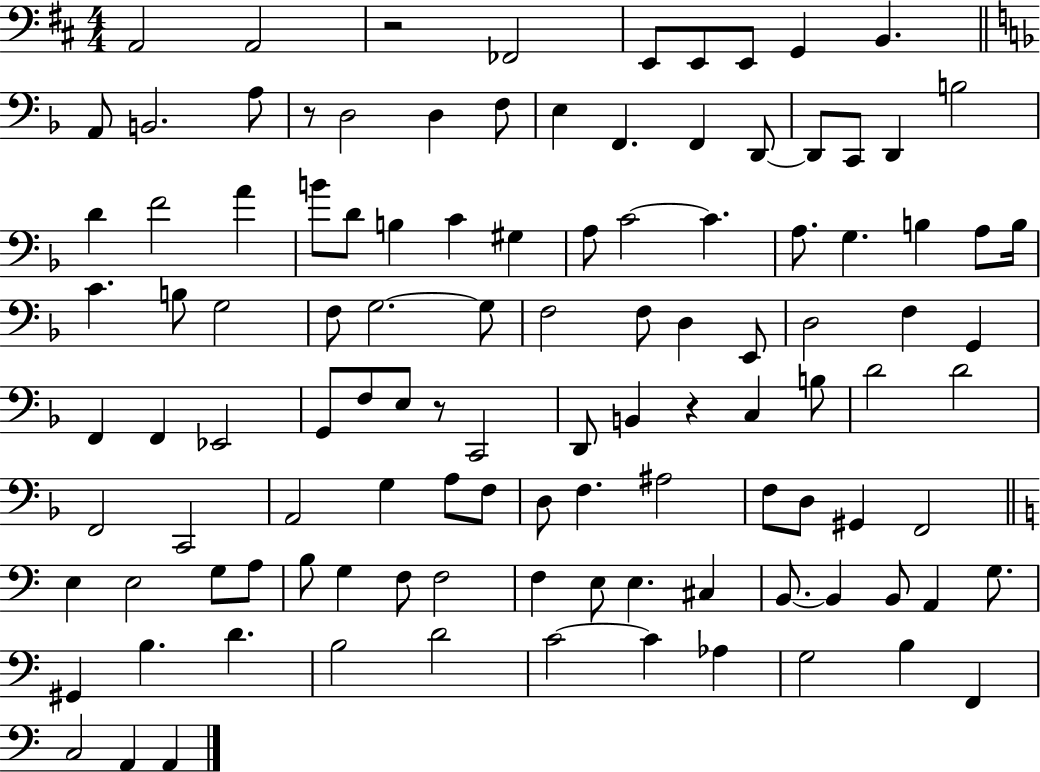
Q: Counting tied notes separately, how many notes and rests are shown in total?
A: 112